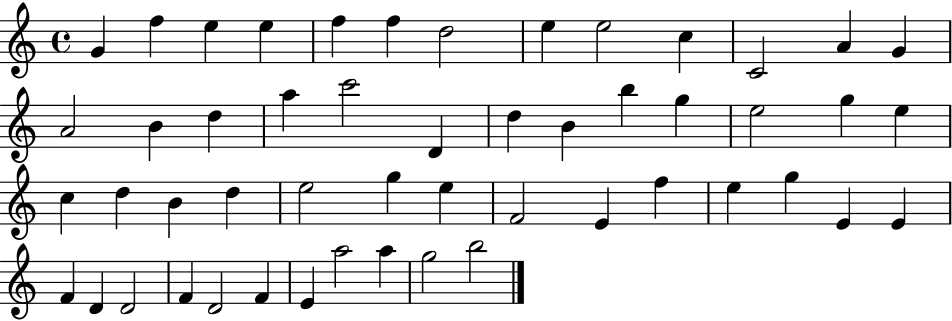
X:1
T:
M:C
L:1/8
K:C
G2 f2 e2 e2 | f2 f2 d4 | e2 e4 c2 | C4 A2 G2 |
A4 B2 d2 | a2 c'4 D2 | d2 B2 b2 g2 | e4 g2 e2 |
c2 d2 B2 d2 | e4 g2 e2 | F4 E2 f2 | e2 g2 E2 E2 |
F2 D2 D4 | F2 D4 F2 | E2 a4 a2 | g4 b4 |]